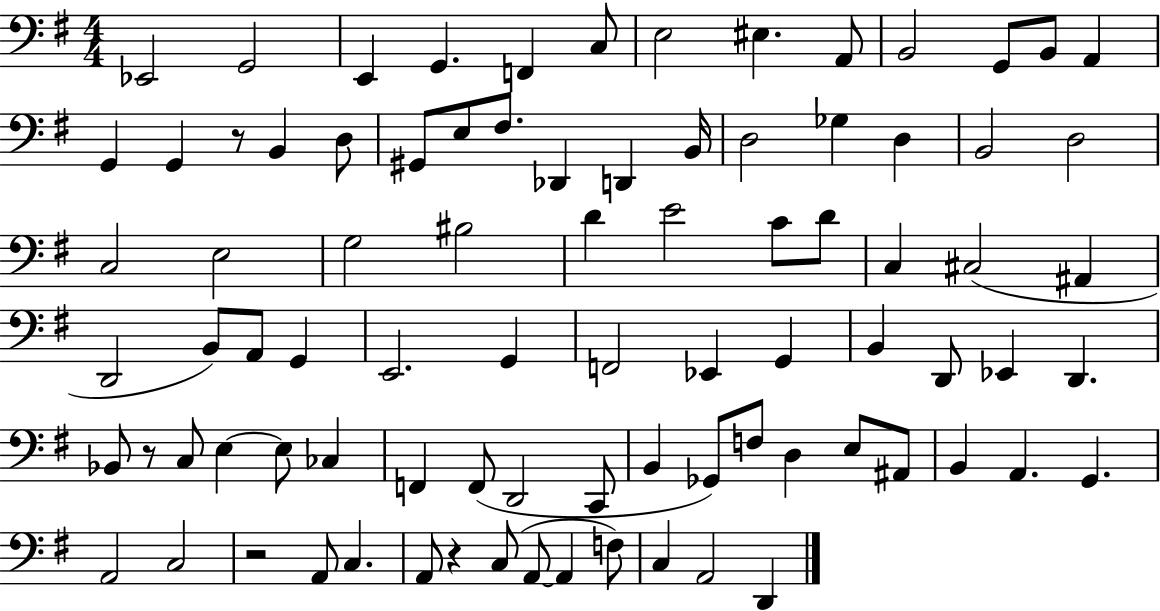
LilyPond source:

{
  \clef bass
  \numericTimeSignature
  \time 4/4
  \key g \major
  ees,2 g,2 | e,4 g,4. f,4 c8 | e2 eis4. a,8 | b,2 g,8 b,8 a,4 | \break g,4 g,4 r8 b,4 d8 | gis,8 e8 fis8. des,4 d,4 b,16 | d2 ges4 d4 | b,2 d2 | \break c2 e2 | g2 bis2 | d'4 e'2 c'8 d'8 | c4 cis2( ais,4 | \break d,2 b,8) a,8 g,4 | e,2. g,4 | f,2 ees,4 g,4 | b,4 d,8 ees,4 d,4. | \break bes,8 r8 c8 e4~ e8 ces4 | f,4 f,8( d,2 c,8 | b,4 ges,8) f8 d4 e8 ais,8 | b,4 a,4. g,4. | \break a,2 c2 | r2 a,8 c4. | a,8 r4 c8( a,8~ a,4 f8) | c4 a,2 d,4 | \break \bar "|."
}